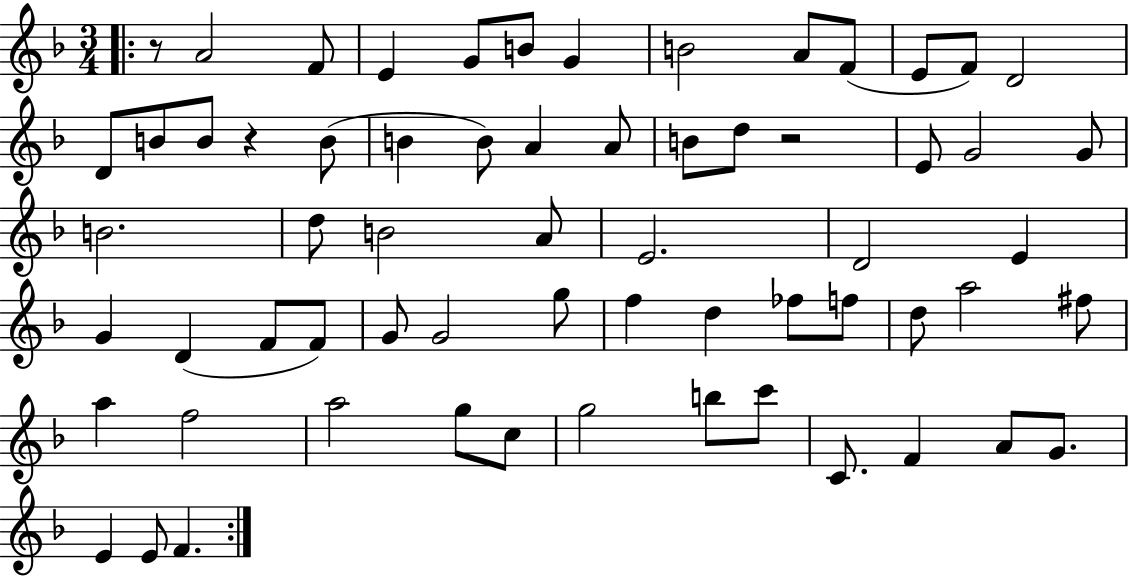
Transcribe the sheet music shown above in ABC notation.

X:1
T:
M:3/4
L:1/8
K:F
|: z A4 F | E2 G =B G2 | =B4 A (F | E F) D4 |
D =B =B z2 (=B | =B2 =B) A2 A | =B d z4 | E G4 G |
=B6 | d =B4 A | E6 | D4 E2 |
G2 (D2 F F) | G G4 g | f2 d2 _f =f | d a4 ^f |
a2 f4 | a4 g c | g4 =b c' | C3/2 F2 A G3/2 |
E2 E F3 :|